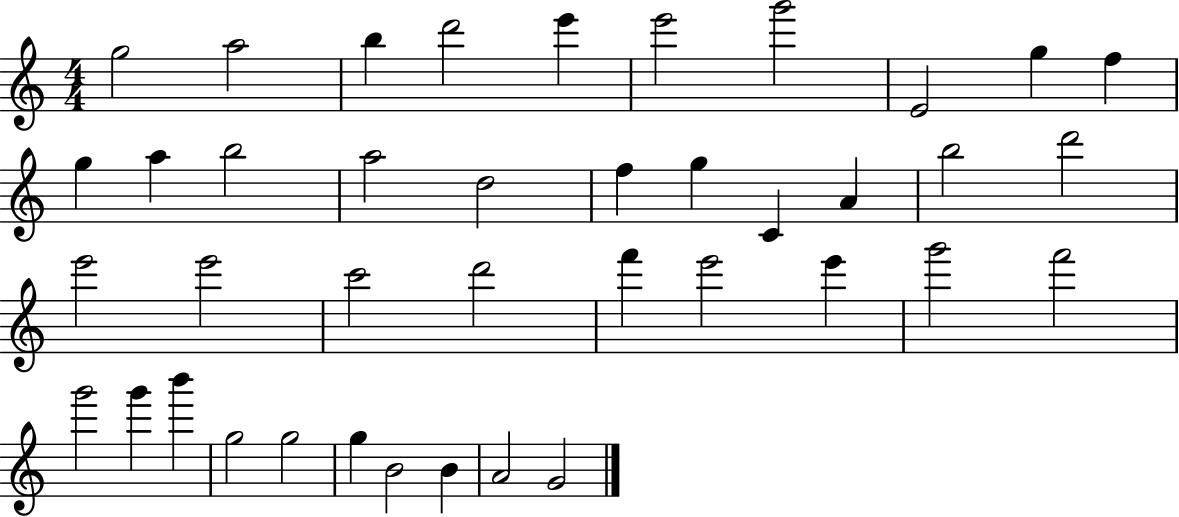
G5/h A5/h B5/q D6/h E6/q E6/h G6/h E4/h G5/q F5/q G5/q A5/q B5/h A5/h D5/h F5/q G5/q C4/q A4/q B5/h D6/h E6/h E6/h C6/h D6/h F6/q E6/h E6/q G6/h F6/h G6/h G6/q B6/q G5/h G5/h G5/q B4/h B4/q A4/h G4/h